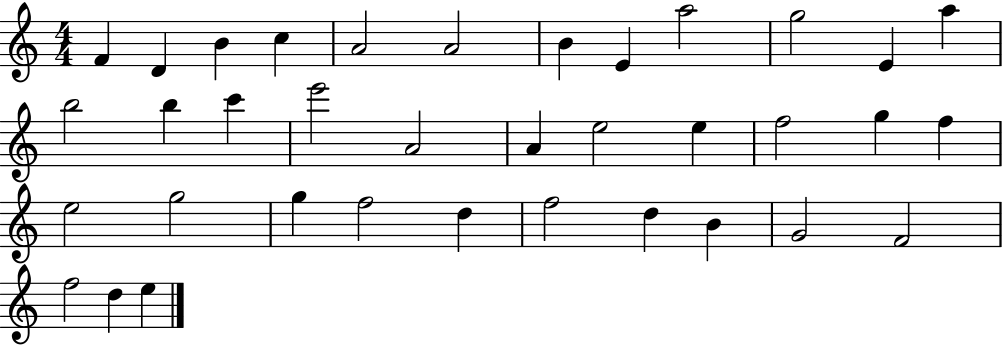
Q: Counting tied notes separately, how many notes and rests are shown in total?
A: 36